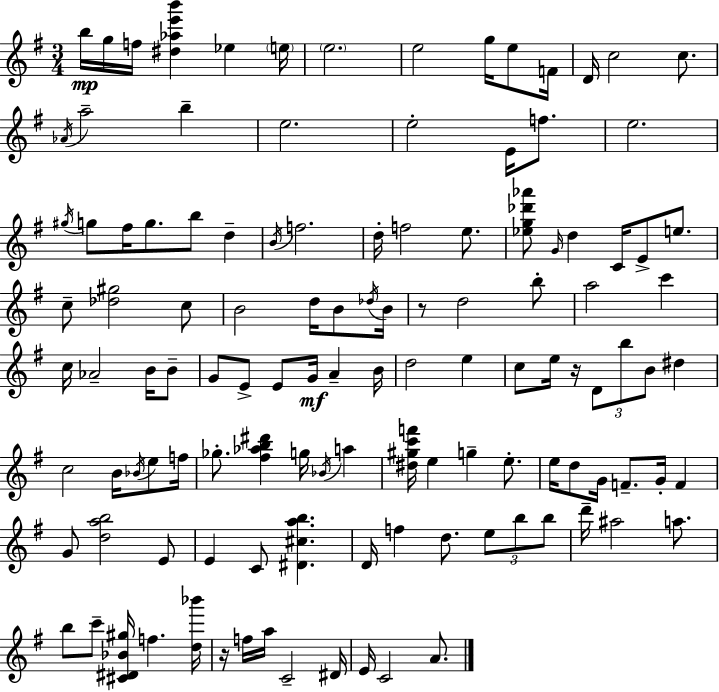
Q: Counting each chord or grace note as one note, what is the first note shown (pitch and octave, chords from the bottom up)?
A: B5